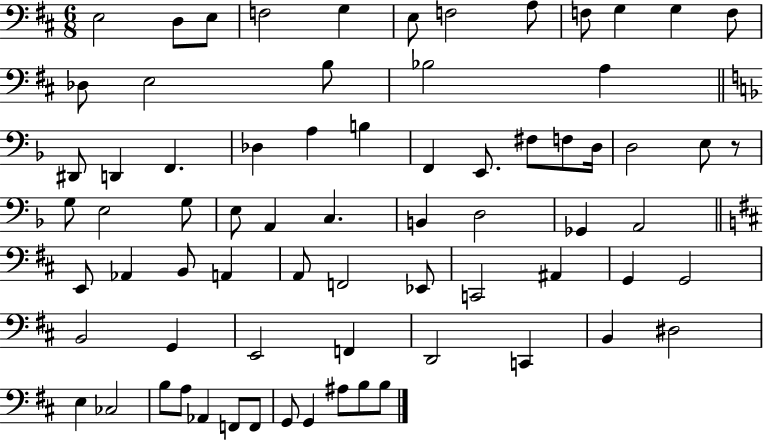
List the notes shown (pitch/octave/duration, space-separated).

E3/h D3/e E3/e F3/h G3/q E3/e F3/h A3/e F3/e G3/q G3/q F3/e Db3/e E3/h B3/e Bb3/h A3/q D#2/e D2/q F2/q. Db3/q A3/q B3/q F2/q E2/e. F#3/e F3/e D3/s D3/h E3/e R/e G3/e E3/h G3/e E3/e A2/q C3/q. B2/q D3/h Gb2/q A2/h E2/e Ab2/q B2/e A2/q A2/e F2/h Eb2/e C2/h A#2/q G2/q G2/h B2/h G2/q E2/h F2/q D2/h C2/q B2/q D#3/h E3/q Cb3/h B3/e A3/e Ab2/q F2/e F2/e G2/e G2/q A#3/e B3/e B3/e